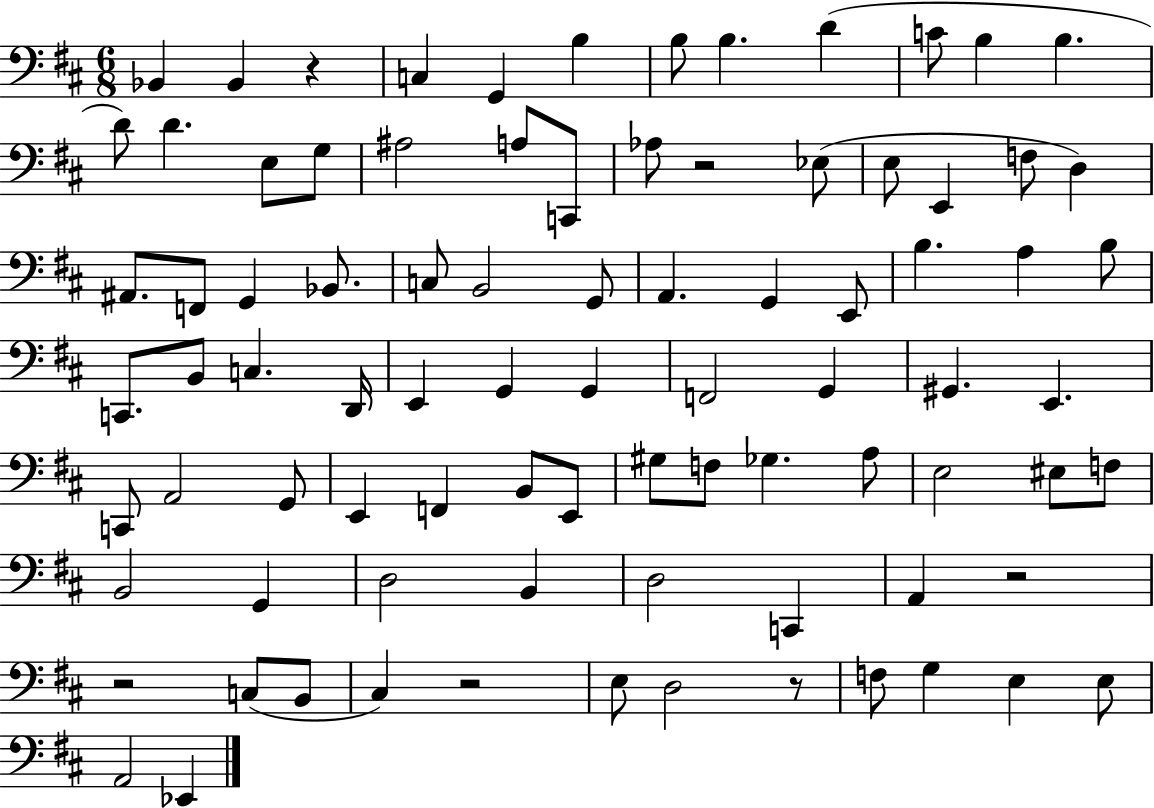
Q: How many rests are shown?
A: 6